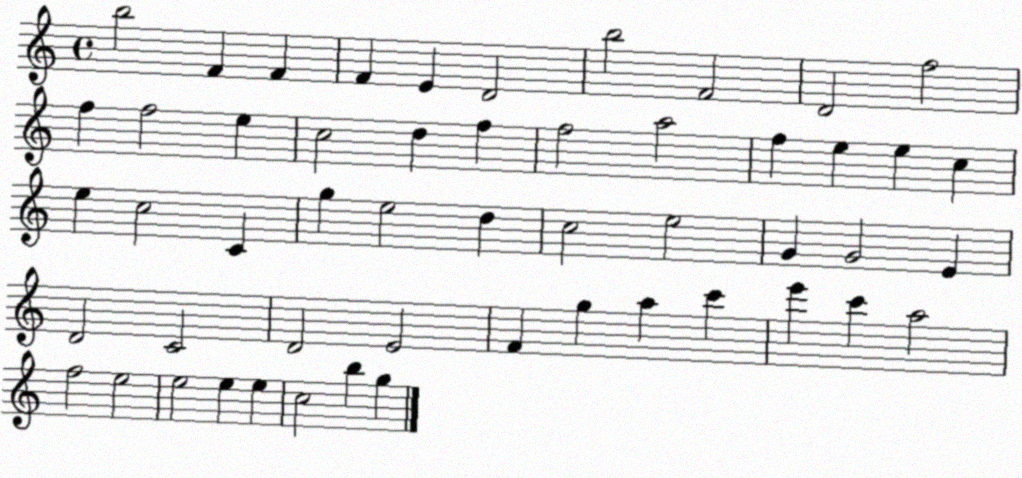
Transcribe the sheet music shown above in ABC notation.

X:1
T:
M:C
L:1/8
K:C
b4 F2 F2 | F2 E2 D4 | b4 F4 | D4 f4 |
f2 f4 e2 | c4 d2 f2 | f4 a4 | f2 e2 e2 c2 |
e2 c4 C2 | g2 e4 d2 | c4 e4 | G2 G4 E2 |
D4 C4 | D4 E4 | F2 g2 a2 c'2 | e'2 c'2 a4 |
f4 e4 | e4 e2 e2 | c4 b2 g2 |]